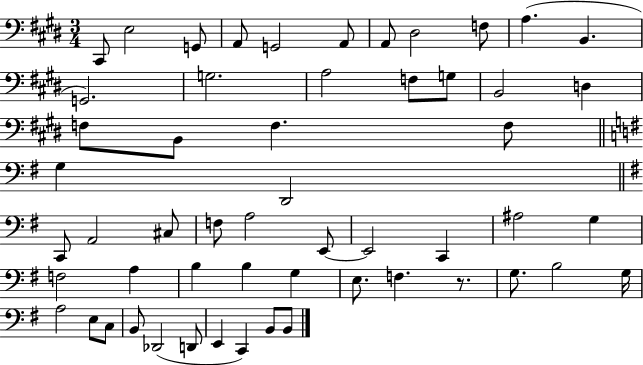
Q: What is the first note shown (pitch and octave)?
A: C#2